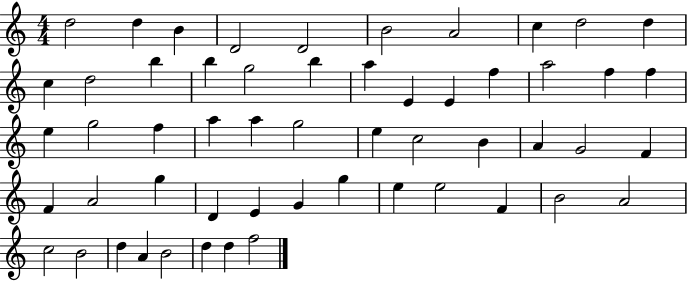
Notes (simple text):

D5/h D5/q B4/q D4/h D4/h B4/h A4/h C5/q D5/h D5/q C5/q D5/h B5/q B5/q G5/h B5/q A5/q E4/q E4/q F5/q A5/h F5/q F5/q E5/q G5/h F5/q A5/q A5/q G5/h E5/q C5/h B4/q A4/q G4/h F4/q F4/q A4/h G5/q D4/q E4/q G4/q G5/q E5/q E5/h F4/q B4/h A4/h C5/h B4/h D5/q A4/q B4/h D5/q D5/q F5/h